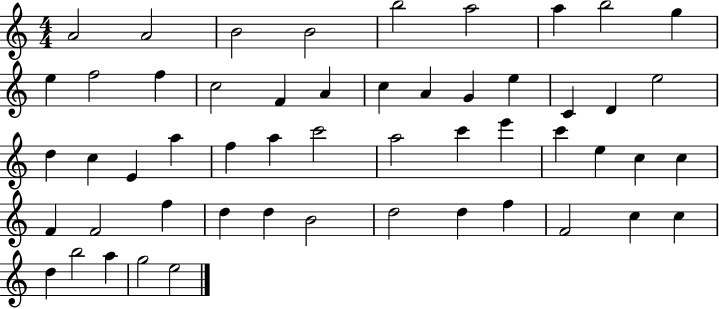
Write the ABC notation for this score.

X:1
T:
M:4/4
L:1/8
K:C
A4 A4 | B4 B4 | b4 a4 | a2 b4 g2 |
e2 f4 f2 | c4 F2 A2 | c2 A2 G2 e2 | C2 D2 e4 |
d2 c2 E2 a2 | f2 a2 c'4 | a4 c'2 e'2 | c'2 e2 c2 c2 |
F2 F4 f2 | d2 d2 B4 | d4 d2 f2 | F4 c2 c2 |
d2 b4 a2 | g4 e4 |]